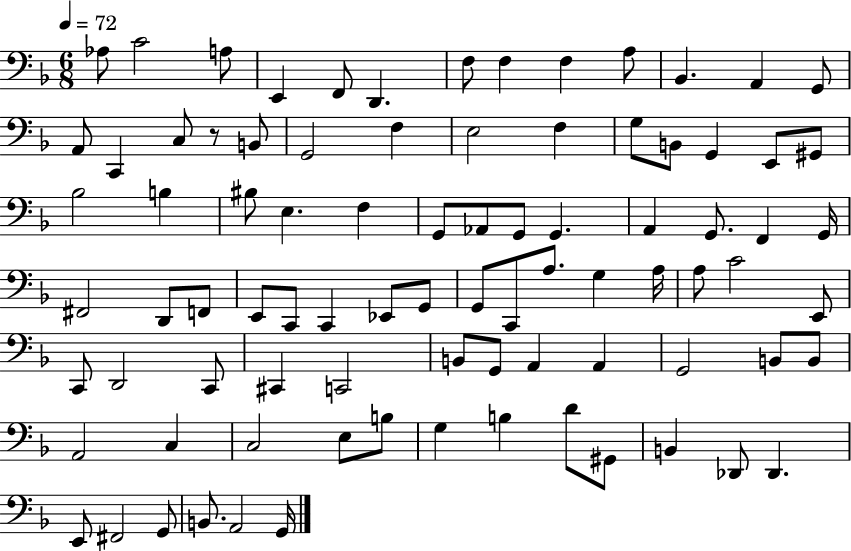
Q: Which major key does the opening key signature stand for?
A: F major